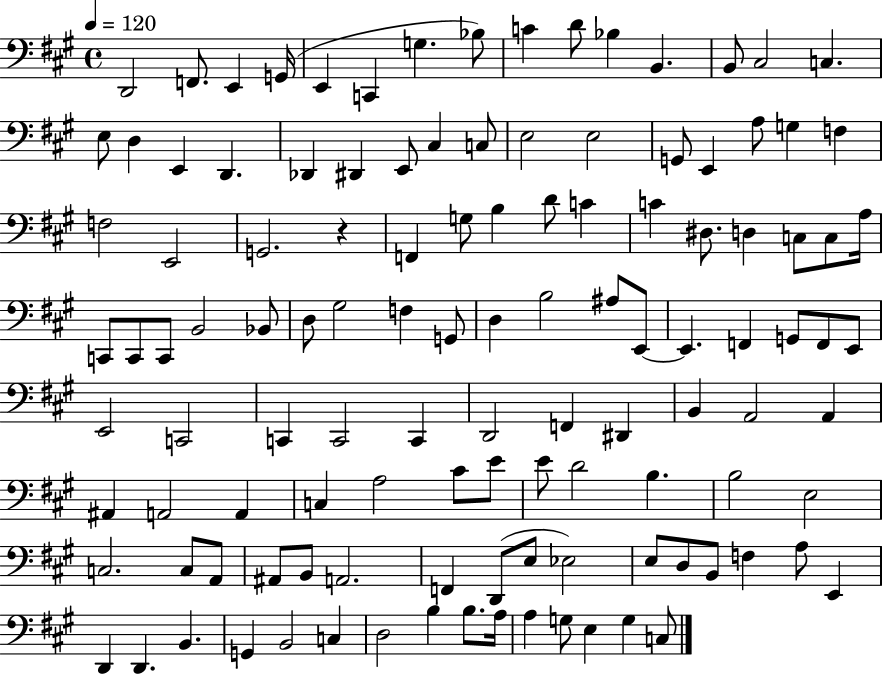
{
  \clef bass
  \time 4/4
  \defaultTimeSignature
  \key a \major
  \tempo 4 = 120
  d,2 f,8. e,4 g,16( | e,4 c,4 g4. bes8) | c'4 d'8 bes4 b,4. | b,8 cis2 c4. | \break e8 d4 e,4 d,4. | des,4 dis,4 e,8 cis4 c8 | e2 e2 | g,8 e,4 a8 g4 f4 | \break f2 e,2 | g,2. r4 | f,4 g8 b4 d'8 c'4 | c'4 dis8. d4 c8 c8 a16 | \break c,8 c,8 c,8 b,2 bes,8 | d8 gis2 f4 g,8 | d4 b2 ais8 e,8~ | e,4. f,4 g,8 f,8 e,8 | \break e,2 c,2 | c,4 c,2 c,4 | d,2 f,4 dis,4 | b,4 a,2 a,4 | \break ais,4 a,2 a,4 | c4 a2 cis'8 e'8 | e'8 d'2 b4. | b2 e2 | \break c2. c8 a,8 | ais,8 b,8 a,2. | f,4 d,8( e8 ees2) | e8 d8 b,8 f4 a8 e,4 | \break d,4 d,4. b,4. | g,4 b,2 c4 | d2 b4 b8. a16 | a4 g8 e4 g4 c8 | \break \bar "|."
}